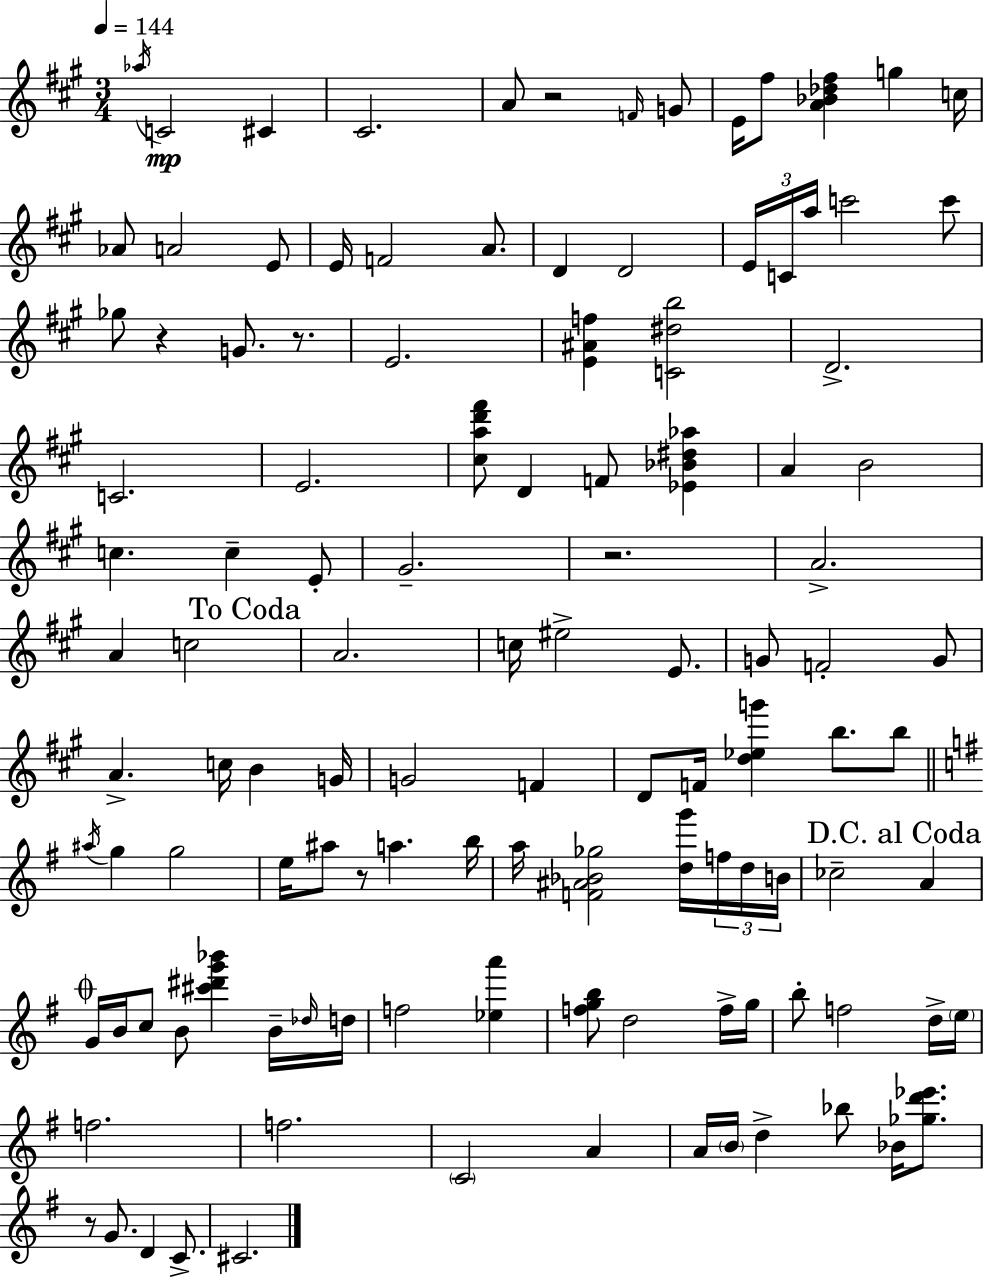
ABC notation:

X:1
T:
M:3/4
L:1/8
Q:1/4=144
K:A
{/_a/2} !mp!=C4 ^C2 | C6 | A z4 {=F/2} =G | E/2 f [A_B_df]2 =g2 =c/2 |
_A =A4 E | E/2 =F4 A3/2 | D2 D4 | (3E/2 =C/2 a/2 =c'4 =c' |
_g z2 =G3/2 z3/2 | E6 | [E^A=f]2 [=C^db]4 | !accent!D6 |
=C6 | E6 | [cad'f'] D2 =F [_E_B^d_a]2 | A2 B4 |
=c3 !tenuto!=c2 .E | !tenuto!G6 | z6 | !accent!A6 |
A2 =c4 "^To Coda"| A6 | =c/2 !accent!^e4 =E3/2 | =G .=F4 =G |
!accent!A3 =c/2 B2 =G/2 | =G4 =F2 | D =F/2 [d_e=g']2 b3/2 b ||
K:G
{/^a/2} g2 g4 | e/2 ^a z =a3 b/2 | a/2 [=F^A_B_g]4 [d=g']/2 (3=f/2 d/2 =B/2 | !tenuto!_c4 A2 "^D.C. al Coda"|
!coda!G/2 B/2 c B [^c'^d'g'_b']2 !tenuto!=B/2 {_d/2} =d/2 | =f4 [_ea']2 | [=fgb] d4 !accent!=f/2 g/2 | .b =f4 !accent!d/2 e/2 |
=f6 | =f6 | C4 A2 | A/2 B/2 !accent!d2 _b _B/2 [_gd'_e']3/2 |
z G3/2 D2 !accent!C3/2 | ^C6 |]